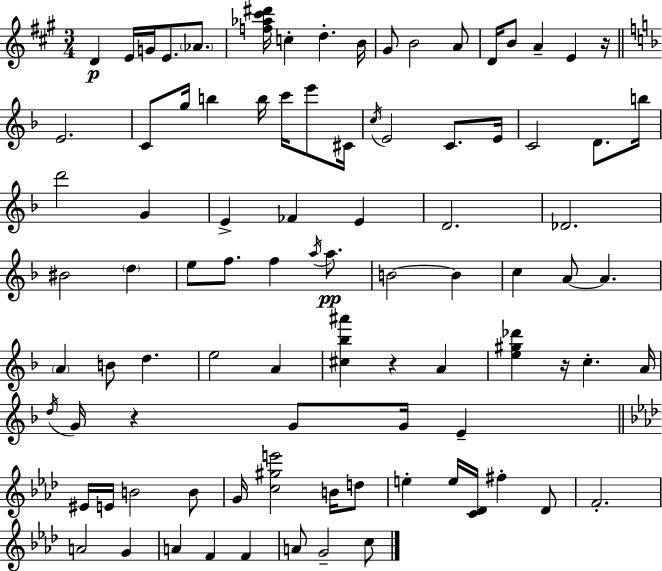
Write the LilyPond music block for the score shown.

{
  \clef treble
  \numericTimeSignature
  \time 3/4
  \key a \major
  d'4\p e'16 g'16 e'8. \parenthesize aes'8. | <f'' aes'' cis''' dis'''>16 c''4-. d''4.-. b'16 | gis'8 b'2 a'8 | d'16 b'8 a'4-- e'4 r16 | \break \bar "||" \break \key f \major e'2. | c'8 g''16 b''4 b''16 c'''16 e'''8 cis'16 | \acciaccatura { c''16 } e'2 c'8. e'16 | c'2 d'8. b''16 | \break d'''2 g'4 | e'4-> fes'4 e'4 | d'2. | des'2. | \break bis'2 \parenthesize d''4 | e''8 f''8. f''4 \acciaccatura { a''16 } a''8.\pp | b'2~ b'4 | c''4 a'8~ a'4. | \break \parenthesize a'4 b'8 d''4. | e''2 a'4 | <cis'' bes'' ais'''>4 r4 a'4 | <e'' gis'' des'''>4 r16 c''4.-. a'16 | \break \acciaccatura { d''16 } g'16 r4 g'8 g'16 e'4-- | \bar "||" \break \key aes \major eis'16 e'16 b'2 b'8 | g'16 <c'' gis'' e'''>2 b'16 d''8 | e''4-. e''16 <c' des'>16 fis''4-. des'8 | f'2.-. | \break a'2 g'4 | a'4 f'4 f'4 | a'8 g'2-- c''8 | \bar "|."
}